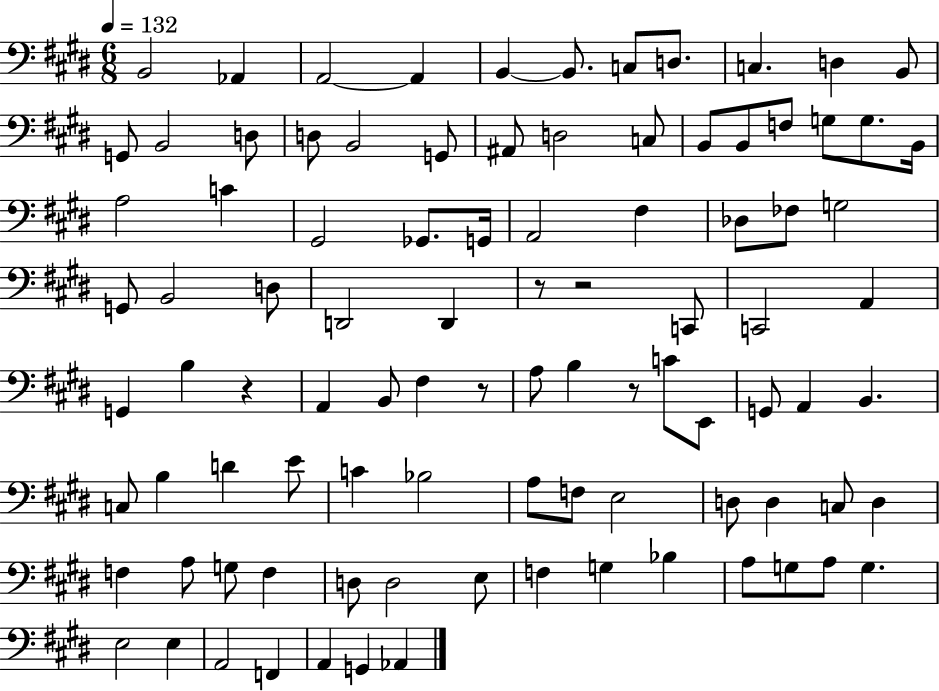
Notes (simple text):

B2/h Ab2/q A2/h A2/q B2/q B2/e. C3/e D3/e. C3/q. D3/q B2/e G2/e B2/h D3/e D3/e B2/h G2/e A#2/e D3/h C3/e B2/e B2/e F3/e G3/e G3/e. B2/s A3/h C4/q G#2/h Gb2/e. G2/s A2/h F#3/q Db3/e Fb3/e G3/h G2/e B2/h D3/e D2/h D2/q R/e R/h C2/e C2/h A2/q G2/q B3/q R/q A2/q B2/e F#3/q R/e A3/e B3/q R/e C4/e E2/e G2/e A2/q B2/q. C3/e B3/q D4/q E4/e C4/q Bb3/h A3/e F3/e E3/h D3/e D3/q C3/e D3/q F3/q A3/e G3/e F3/q D3/e D3/h E3/e F3/q G3/q Bb3/q A3/e G3/e A3/e G3/q. E3/h E3/q A2/h F2/q A2/q G2/q Ab2/q